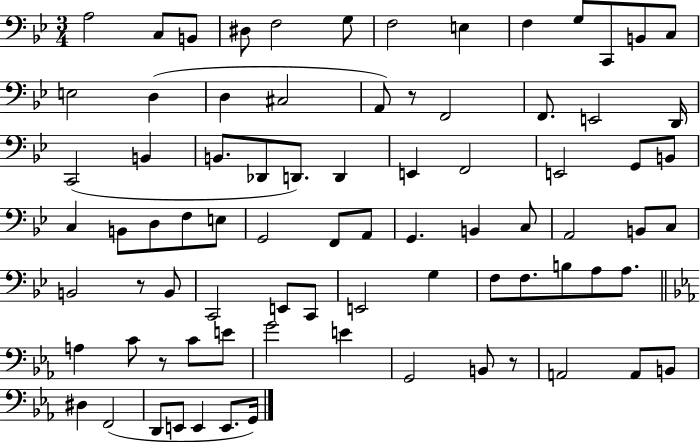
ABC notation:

X:1
T:
M:3/4
L:1/8
K:Bb clef=bass
A,4 C, =B,, | ^D, F,4 G, | F,4 =E,2 | F,2 G, C,, =B,, C, |
=E,4 (D,2 | D,2 ^C,4 | A,,) z F,,4 | F,,3/2 =E,,4 D,,/2 |
(C,,4 =B,,2 | =B,,3/2 _D,, =D,,3/2) =D,,2 | =E,,2 F,,4 | =E,,4 G,, =B,, |
C,2 =B,, D, F, =E, | G,,4 F,, A,, | G,,3 =B,,2 C, | A,,4 =B,, C, |
=B,,4 z =B,, | C,,4 =E,, C,, | =E,,4 G,2 | F, F,3/2 =B, A, A,3/2 ||
K:Eb clef=bass
=A,2 C z C =E | G4 =E2 | G,,4 =B,, z | =A,,4 =A,, =B,, |
^D,2 (F,,4 | D,, =E,, =E,,2 =E,,3/2 G,,/2) |]